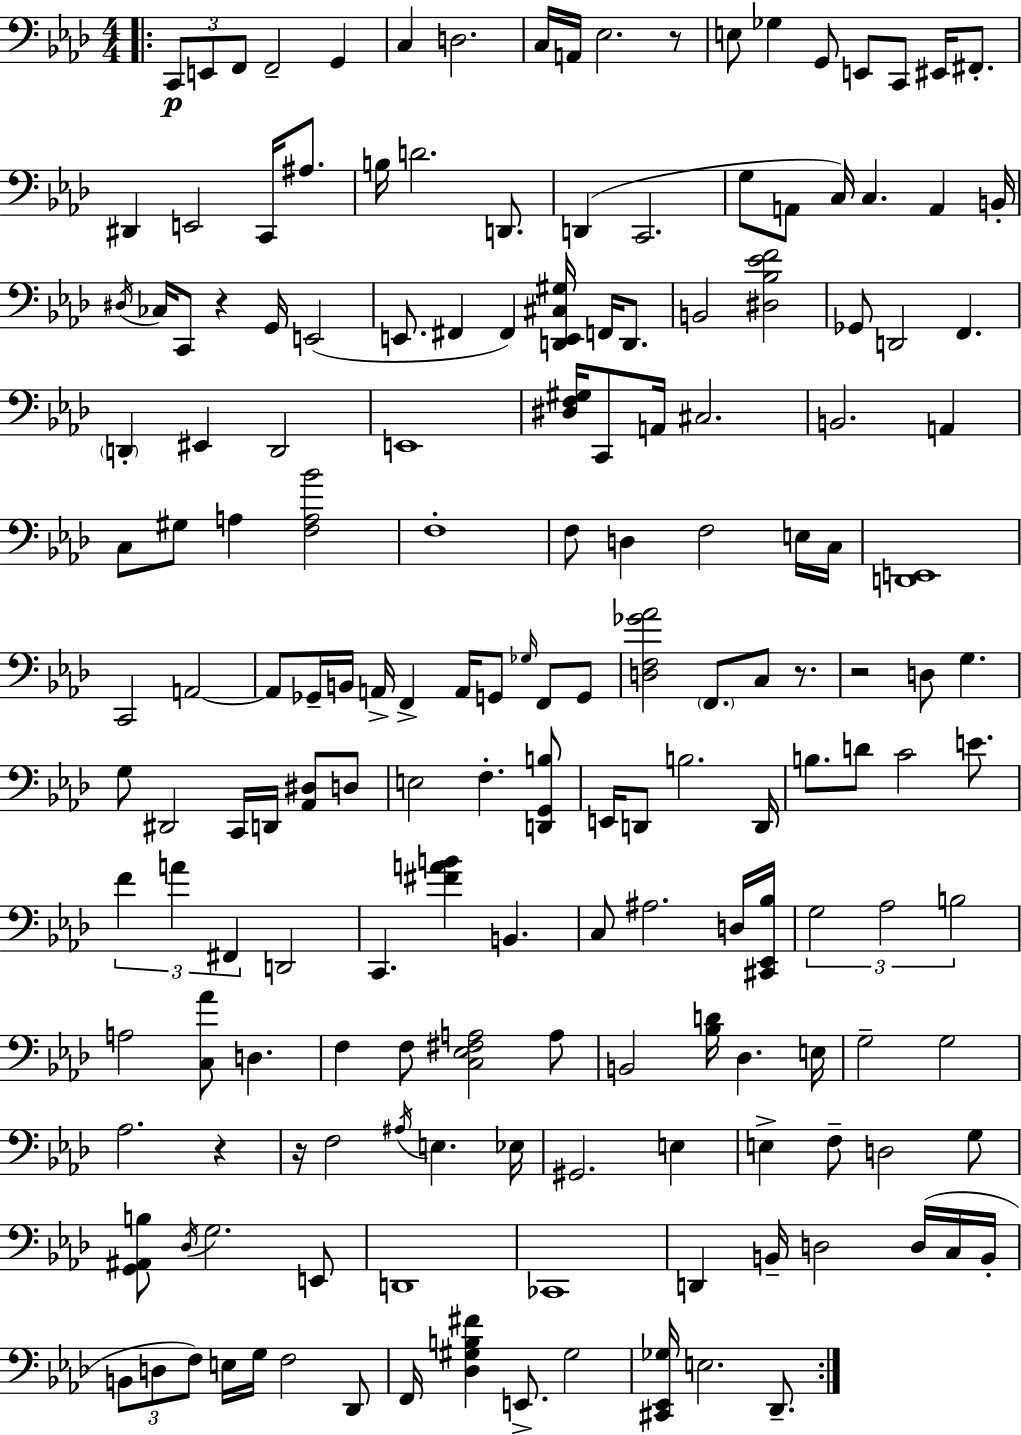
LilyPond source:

{
  \clef bass
  \numericTimeSignature
  \time 4/4
  \key f \minor
  \repeat volta 2 { \bar ".|:" \tuplet 3/2 { c,8\p e,8 f,8 } f,2-- g,4 | c4 d2. | c16 a,16 ees2. r8 | e8 ges4 g,8 e,8 c,8 eis,16 fis,8.-. | \break dis,4 e,2 c,16 ais8. | b16 d'2. d,8. | d,4( c,2. | g8 a,8 c16) c4. a,4 b,16-. | \break \acciaccatura { dis16 } ces16 c,8 r4 g,16 e,2( | e,8. fis,4 fis,4) <d, e, cis gis>16 f,16 d,8. | b,2 <dis bes ees' f'>2 | ges,8 d,2 f,4. | \break \parenthesize d,4-. eis,4 d,2 | e,1 | <dis f gis>16 c,8 a,16 cis2. | b,2. a,4 | \break c8 gis8 a4 <f a bes'>2 | f1-. | f8 d4 f2 e16 c16 | <d, e,>1 | \break c,2 a,2~ | a,8 ges,16-- b,16 a,16-> f,4-> a,16 g,8 \grace { ges16 } f,8 g,8 | <d f ges' aes'>2 \parenthesize f,8. c8 r8. | r2 d8 g4. | \break g8 dis,2 c,16 d,16 <aes, dis>8 d8 | e2 f4.-. <d, g, b>8 | e,16 d,8 b2. d,16 | b8. d'8 c'2 e'8. | \break \tuplet 3/2 { f'4 a'4 fis,4 } d,2 | c,4. <fis' a' b'>4 b,4. | c8 ais2. d16 <cis, ees, bes>16 | \tuplet 3/2 { g2 aes2 b2 } | \break a2 <c aes'>8 d4. | f4 f8 <c ees fis a>2 a8 | b,2 <bes d'>16 des4. e16 | g2-- g2 | \break aes2. r4 | r16 f2 \acciaccatura { ais16 } e4. ees16 | gis,2. e4 | e4-> f8-- d2 g8 | \break <g, ais, b>8 \acciaccatura { des16 } g2. e,8 | d,1 | ces,1 | d,4 b,16-- d2 d16( c16 b,16-. | \break \tuplet 3/2 { b,8 d8 f8) } e16 g16 f2 des,8 | f,16 <des gis b fis'>4 e,8.-> gis2 | <cis, ees, ges>16 e2. des,8.-- | }
}